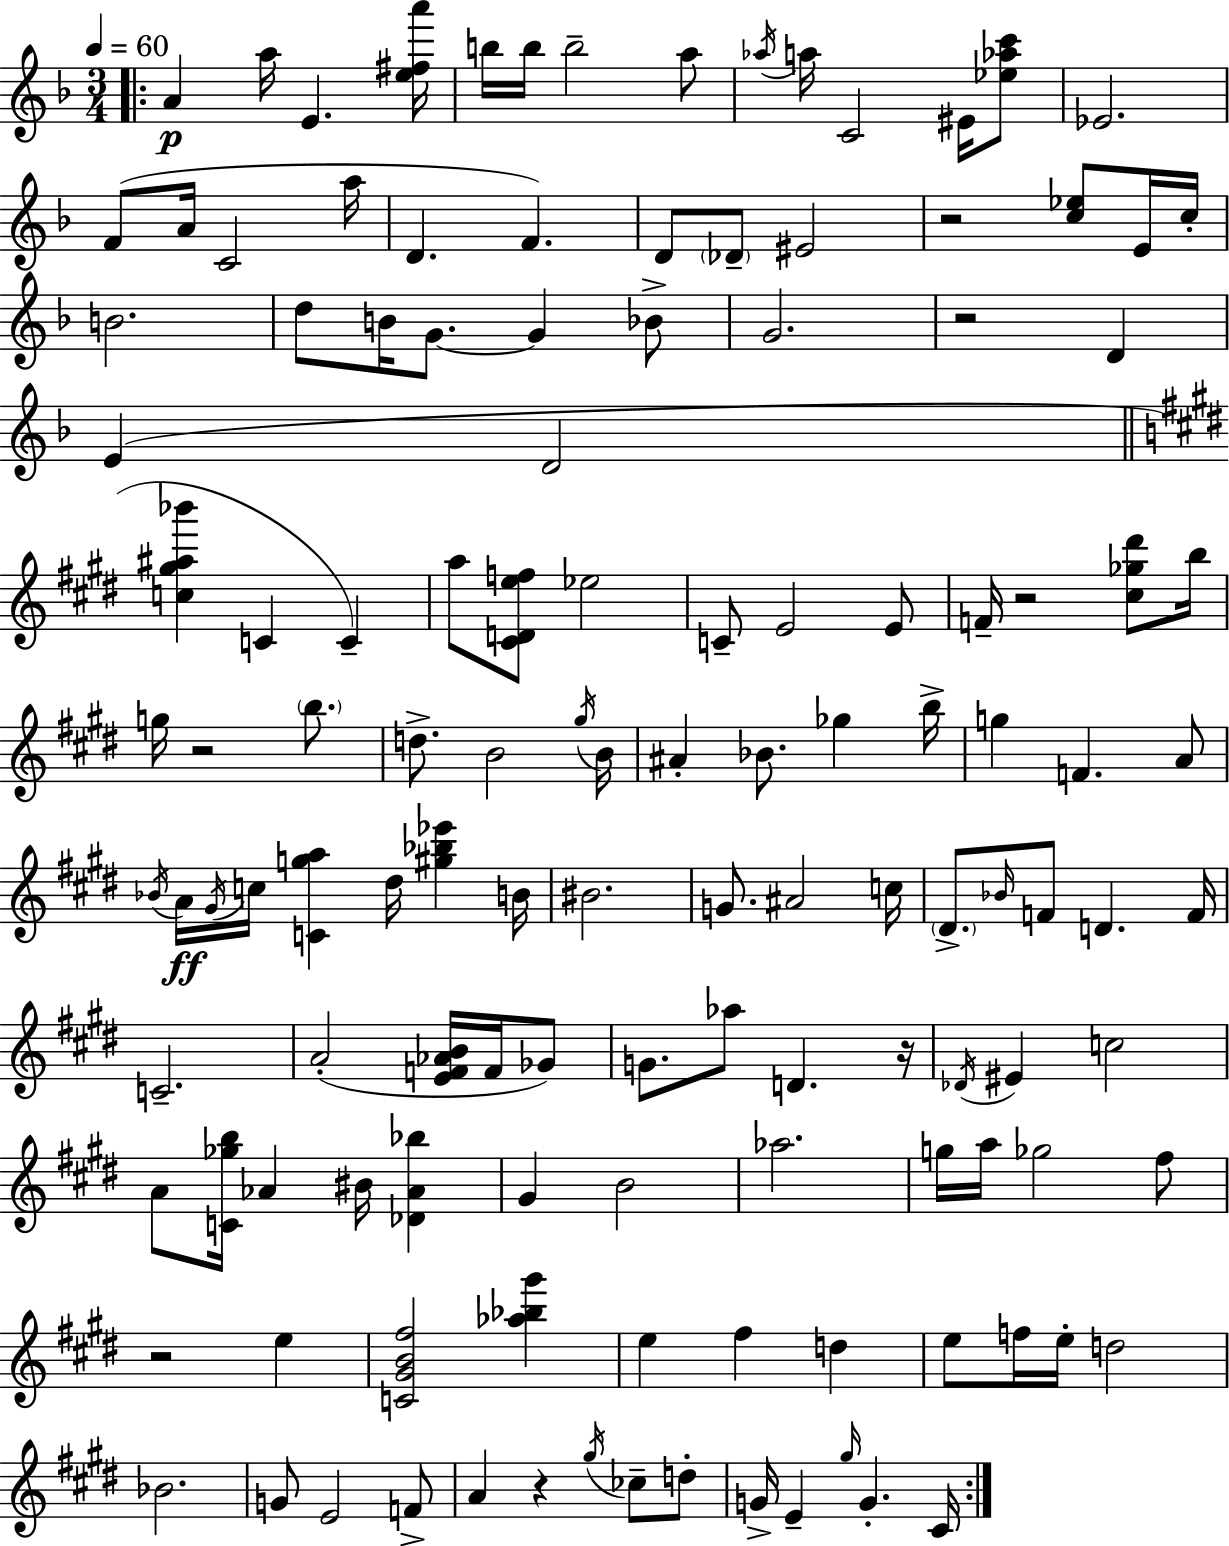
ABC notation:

X:1
T:
M:3/4
L:1/8
Q:1/4=60
K:F
|: !p!A2 a/2 E3 [e^fa']/2 | =b/2 =b/2 !tenuto!=b4 a | {/_a/2} =a/2 C4 ^E/2 [_e_ac'] | _E6 |
(F A/2 C4 a/2 | D3 F3) | D !tenuto!_D ^E4 | z4 [c_e] =E/2 .c/2 |
=B6 | d =B/2 G3/2- G2 !accent!_B | G6 | z4 D2 |
(E2 D4 ||
K:E
[=cg^a_b']2 =C2 !tenuto!=C2) | a [C=De=f] _e4 | !tenuto!=C E4 E | !tenuto!=F/2 z4 [c_gd'] b/2 |
=g/2 z4 b3/2 | !accent!=d3/2 B4 {/g/2} B/2 | .^A2 _B3/2 _g2 !accent!=b/2 | =g2 =F3 A |
{/_B/2} !ff!A/2 {/G/2} =c/2 [=C=ga]2 d/2 [^g_b_e']2 =B/2 | ^B6 | =G3/2 ^A4 =c/2 | !accent!D3/2 {_B/2} =F =D3 =F/2 |
!tenuto!=C6 | (.A4 [E=F_AB]/2 =F/2 _G) | =G3/2 _a =D3 z/2 | {/_D/2} ^E2 =c4 |
A [=C_gb]/2 _A2 ^B/2 [_D_A_b]2 | G2 B4 | _a6 | =g/2 a/2 _g4 f |
z4 e2 | [=CGBf]4 [_a_bg']2 | e2 f2 =d2 | e =f/2 .e/2 =d4 |
_B6 | =G E4 !accent!=F | A2 z2 {/g/2} !tenuto!_c .=d | !accent!=G/2 !tenuto!E2 {^g/2} .=G3 C/2 :|